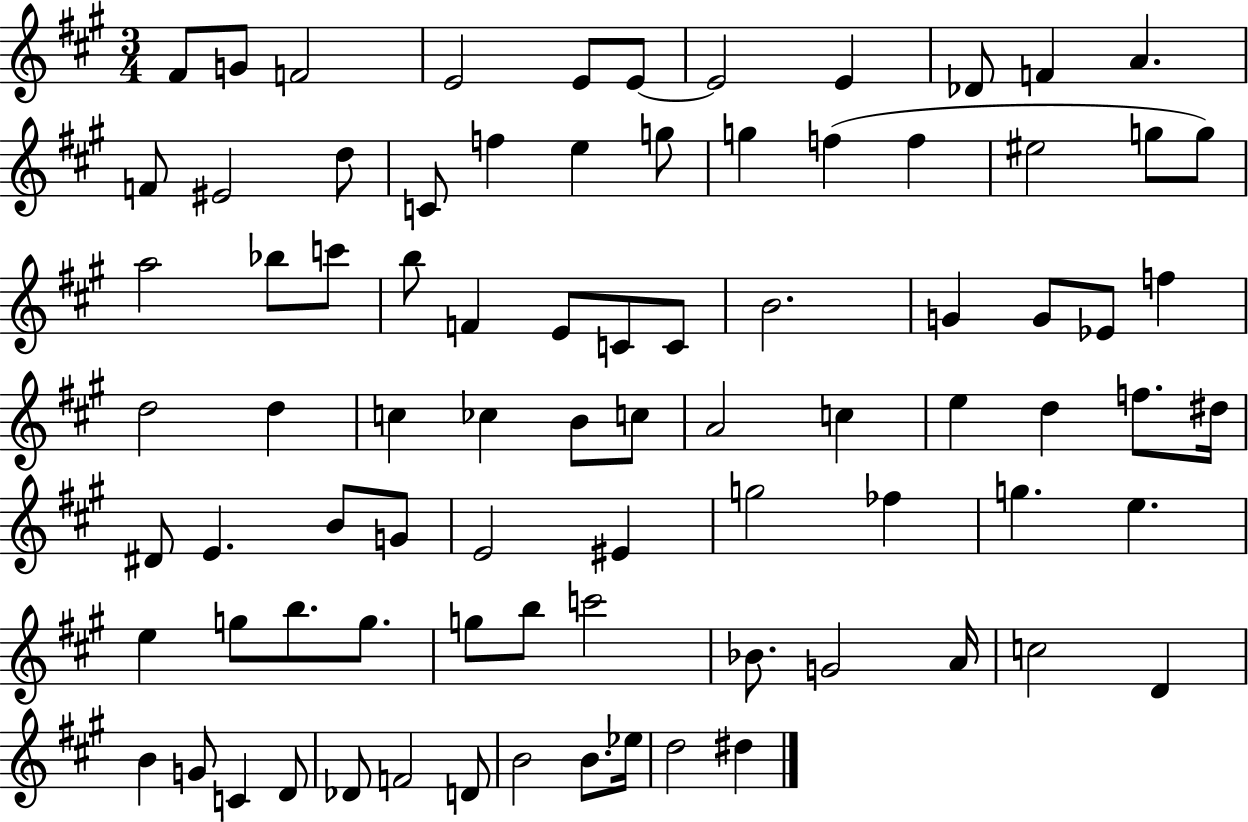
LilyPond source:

{
  \clef treble
  \numericTimeSignature
  \time 3/4
  \key a \major
  fis'8 g'8 f'2 | e'2 e'8 e'8~ | e'2 e'4 | des'8 f'4 a'4. | \break f'8 eis'2 d''8 | c'8 f''4 e''4 g''8 | g''4 f''4( f''4 | eis''2 g''8 g''8) | \break a''2 bes''8 c'''8 | b''8 f'4 e'8 c'8 c'8 | b'2. | g'4 g'8 ees'8 f''4 | \break d''2 d''4 | c''4 ces''4 b'8 c''8 | a'2 c''4 | e''4 d''4 f''8. dis''16 | \break dis'8 e'4. b'8 g'8 | e'2 eis'4 | g''2 fes''4 | g''4. e''4. | \break e''4 g''8 b''8. g''8. | g''8 b''8 c'''2 | bes'8. g'2 a'16 | c''2 d'4 | \break b'4 g'8 c'4 d'8 | des'8 f'2 d'8 | b'2 b'8. ees''16 | d''2 dis''4 | \break \bar "|."
}